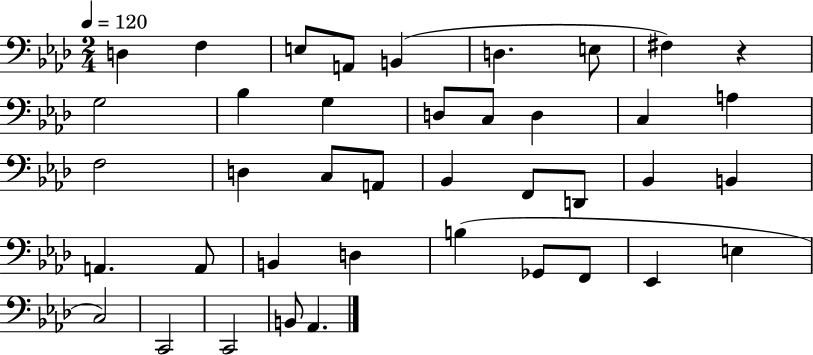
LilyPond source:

{
  \clef bass
  \numericTimeSignature
  \time 2/4
  \key aes \major
  \tempo 4 = 120
  d4 f4 | e8 a,8 b,4( | d4. e8 | fis4) r4 | \break g2 | bes4 g4 | d8 c8 d4 | c4 a4 | \break f2 | d4 c8 a,8 | bes,4 f,8 d,8 | bes,4 b,4 | \break a,4. a,8 | b,4 d4 | b4( ges,8 f,8 | ees,4 e4 | \break c2) | c,2 | c,2 | b,8 aes,4. | \break \bar "|."
}